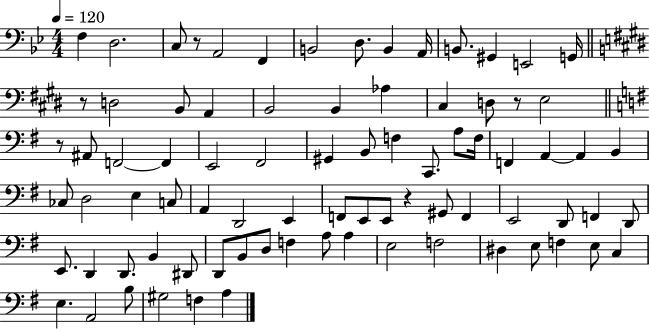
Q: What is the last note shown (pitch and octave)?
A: A3